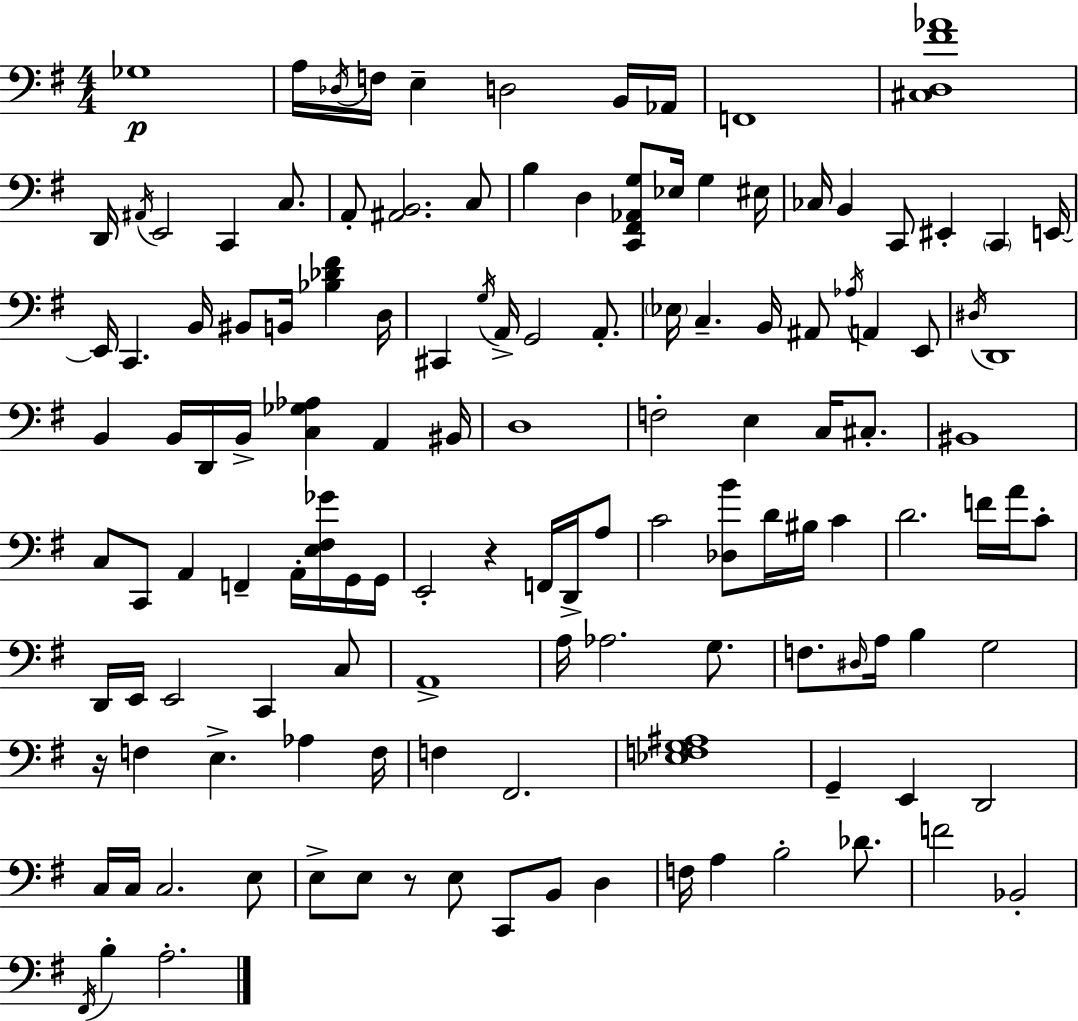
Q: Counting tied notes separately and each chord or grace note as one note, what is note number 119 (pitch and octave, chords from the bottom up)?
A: D3